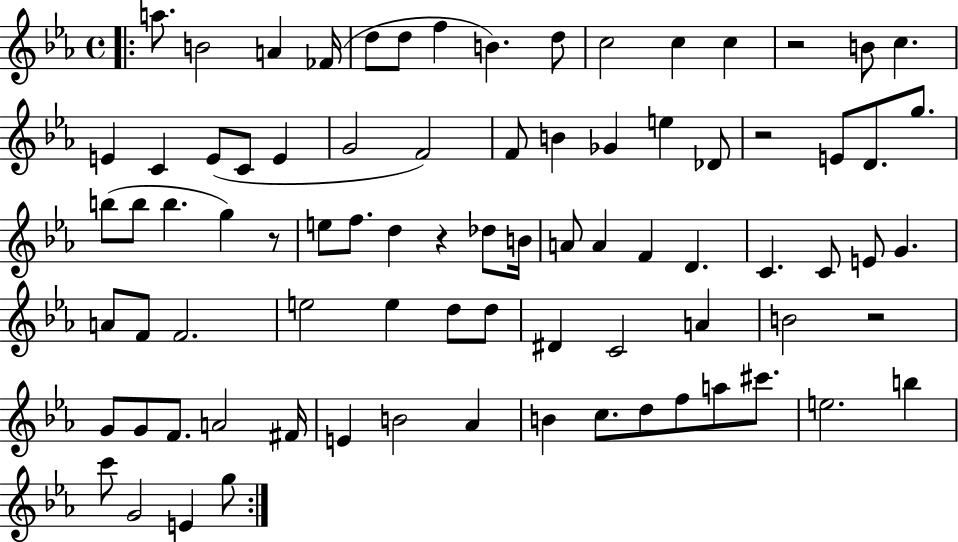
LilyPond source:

{
  \clef treble
  \time 4/4
  \defaultTimeSignature
  \key ees \major
  \repeat volta 2 { \bar ".|:" a''8. b'2 a'4 fes'16( | d''8 d''8 f''4 b'4.) d''8 | c''2 c''4 c''4 | r2 b'8 c''4. | \break e'4 c'4 e'8( c'8 e'4 | g'2 f'2) | f'8 b'4 ges'4 e''4 des'8 | r2 e'8 d'8. g''8. | \break b''8( b''8 b''4. g''4) r8 | e''8 f''8. d''4 r4 des''8 b'16 | a'8 a'4 f'4 d'4. | c'4. c'8 e'8 g'4. | \break a'8 f'8 f'2. | e''2 e''4 d''8 d''8 | dis'4 c'2 a'4 | b'2 r2 | \break g'8 g'8 f'8. a'2 fis'16 | e'4 b'2 aes'4 | b'4 c''8. d''8 f''8 a''8 cis'''8. | e''2. b''4 | \break c'''8 g'2 e'4 g''8 | }
}